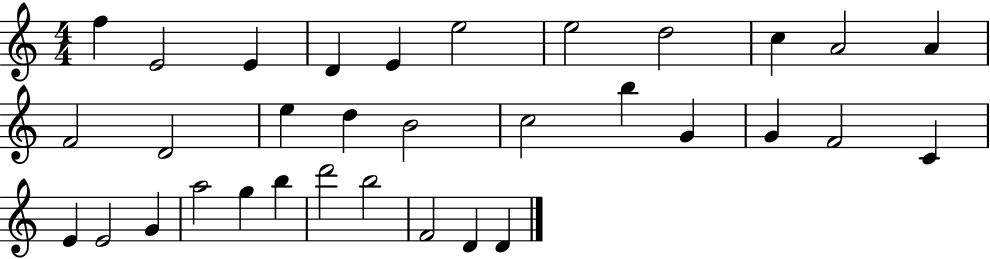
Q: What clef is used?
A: treble